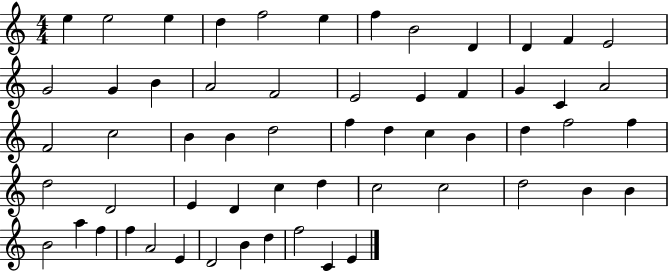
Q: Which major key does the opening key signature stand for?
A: C major